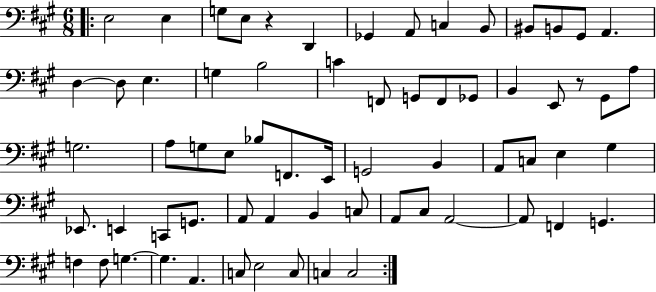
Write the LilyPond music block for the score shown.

{
  \clef bass
  \numericTimeSignature
  \time 6/8
  \key a \major
  \repeat volta 2 { \bar ".|:" e2 e4 | g8 e8 r4 d,4 | ges,4 a,8 c4 b,8 | bis,8 b,8 gis,8 a,4. | \break d4~ d8 e4. | g4 b2 | c'4 f,8 g,8 f,8 ges,8 | b,4 e,8 r8 gis,8 a8 | \break g2. | a8 g8 e8 bes8 f,8. e,16 | g,2 b,4 | a,8 c8 e4 gis4 | \break ees,8. e,4 c,8 g,8. | a,8 a,4 b,4 c8 | a,8 cis8 a,2~ | a,8 f,4 g,4. | \break f4 f8 g4.~ | g4. a,4. | c8 e2 c8 | c4 c2 | \break }
}